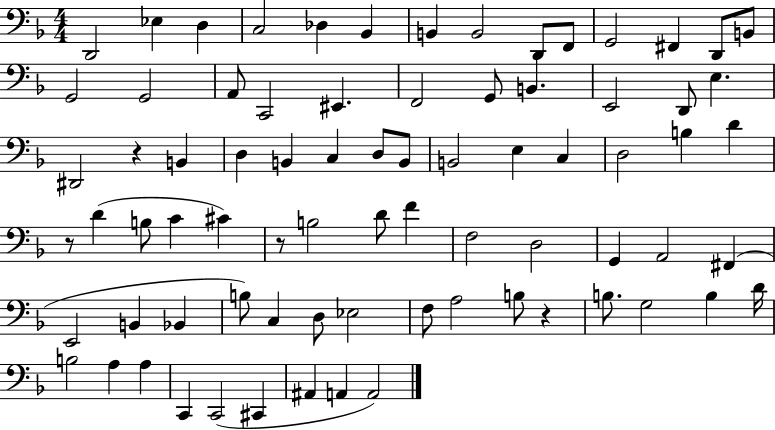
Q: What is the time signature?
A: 4/4